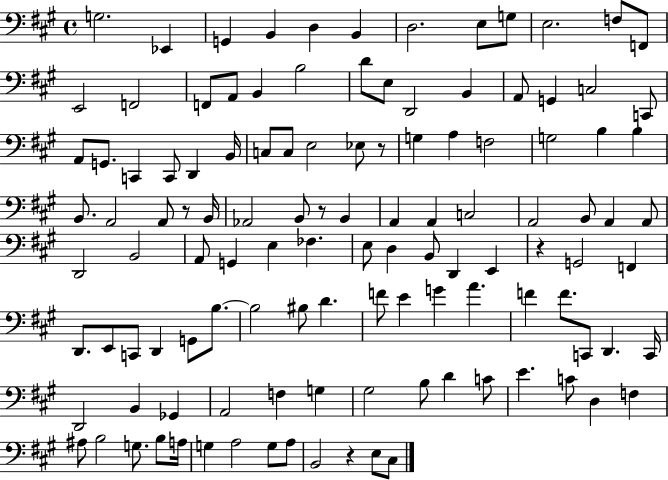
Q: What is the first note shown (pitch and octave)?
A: G3